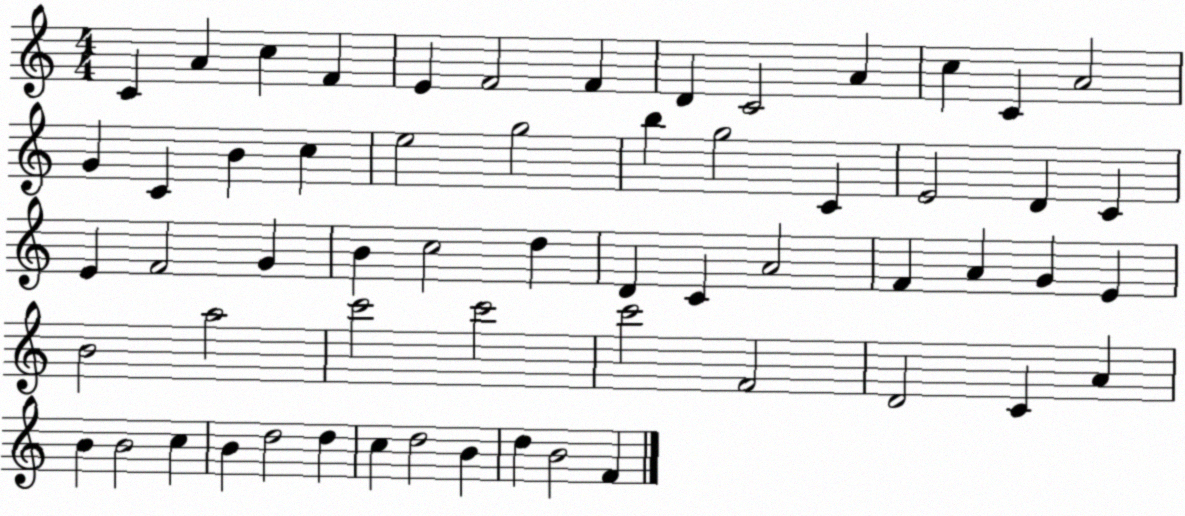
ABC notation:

X:1
T:
M:4/4
L:1/8
K:C
C2 A2 c2 F2 | E2 F4 F2 | D2 C4 A2 | c2 C2 A4 |
G2 C2 B2 c2 | e4 g4 | b2 g4 C2 | E4 D2 C2 |
E2 F4 G2 | B2 c4 d2 | D2 C2 A4 | F2 A2 G2 E2 |
B4 a4 | c'4 c'4 | c'4 F4 | D4 C2 A2 |
B2 B4 c2 | B2 d4 d2 | c2 d4 B2 | d2 B4 F2 |]